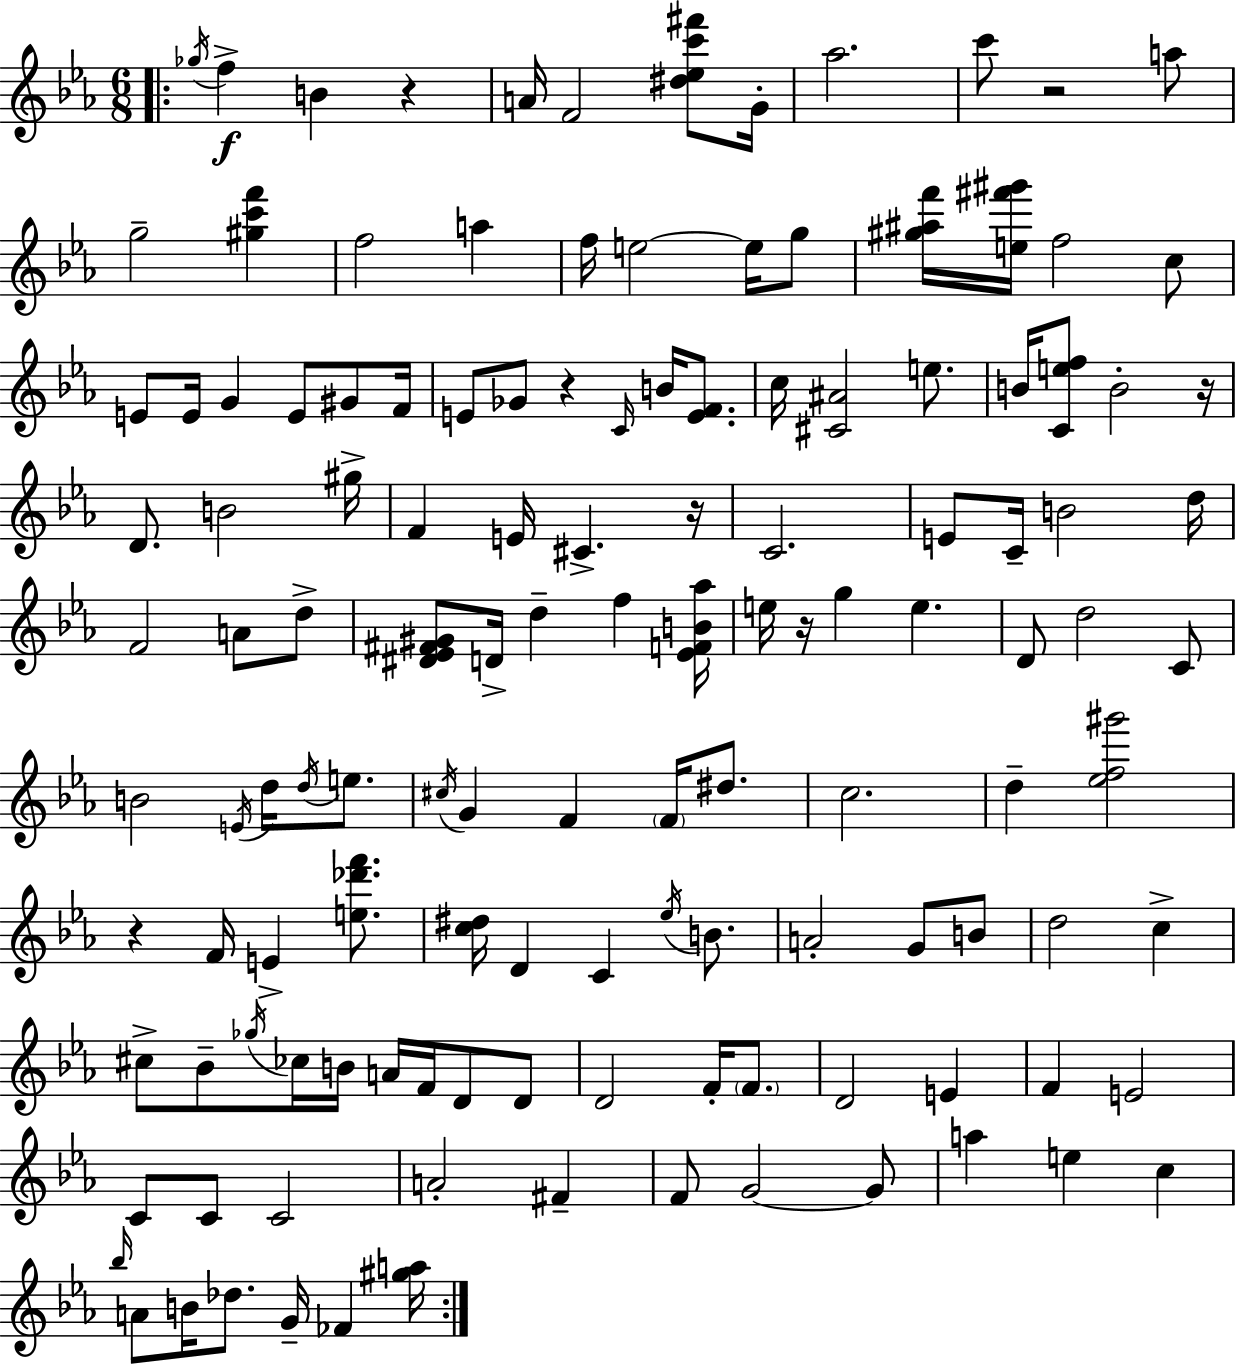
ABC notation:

X:1
T:
M:6/8
L:1/8
K:Eb
|: {/_g/2} !f!!accent!f2 =B2 z2 | =A/2 F4 [^dec'^f'] .G/2 | a6 | c' z4 =a |
!tenuto!g4 [^gc'f']2 | f4 =a2 | f/2 =e4- =e/2 g | [^g^af']/2 [=e^f'^g']/2 =f4 c |
=E =E/2 G2 =E ^G F/2 | =E _G z2 {C/2} =B/2 [=EF]3/2 | c/2 [^C^A]4 =e3/2 | =B/2 [C=ef] .=B4 z/2 |
D3/2 =B4 !accent!^g/2 | F2 =E/2 !accent!^C3 z/2 | C6 | =E !tenuto!C/2 =B4 d/2 |
F4 =A !accent!d | [^DE^F^G] !accent!=D/2 !tenuto!=d2 =f2 [E=F=Ba]/2 | =e/2 z/2 g2 =e3 | D d4 C |
=B4 {/=E/2} d/2 {/d/2} =e3/2 | {/^c/2} G2 F2 F/2 ^d3/2 | c6 | !tenuto!d2 [ef^g']4 |
z2 F/2 !accent!=E2 [=e_d'f']3/2 | [c^d]/2 =D2 C2 {/e/2} =B3/2 | .=A4 G =B | d4 !accent!c2 |
!accent!^c !tenuto!B {/_g/2} _c/2 =B/2 =A/2 F/2 D D | D4 .F/2 F3/2 | D4 =E2 | F2 =E4 |
C C C4 | .=A4 !tenuto!^F2 | F G4- G | =a2 =e2 c2 |
{b/2} =A =B/2 _d3/2 !tenuto!G/2 _F2 [^g=a]/2 :|